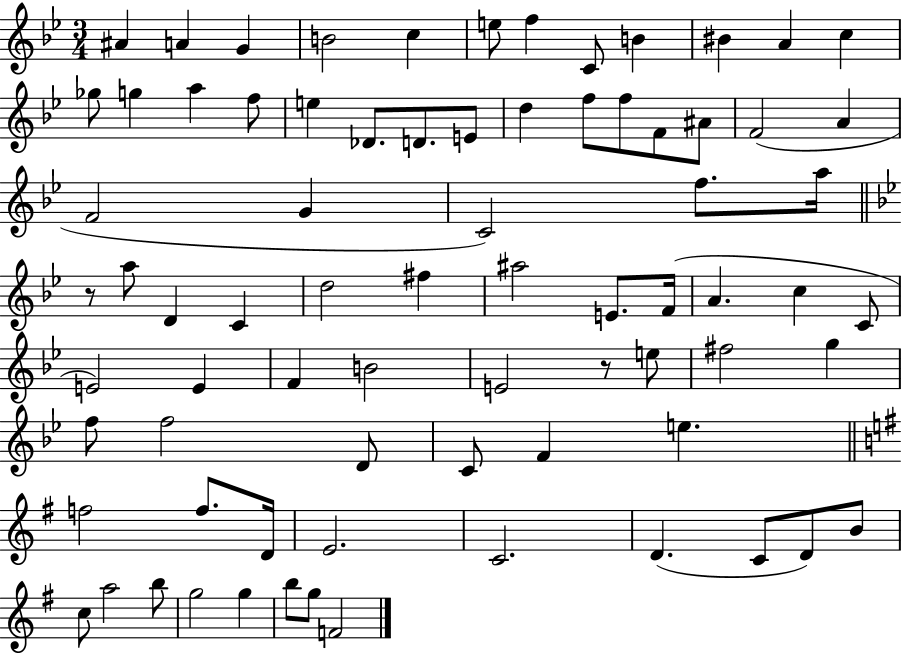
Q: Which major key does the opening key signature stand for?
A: Bb major